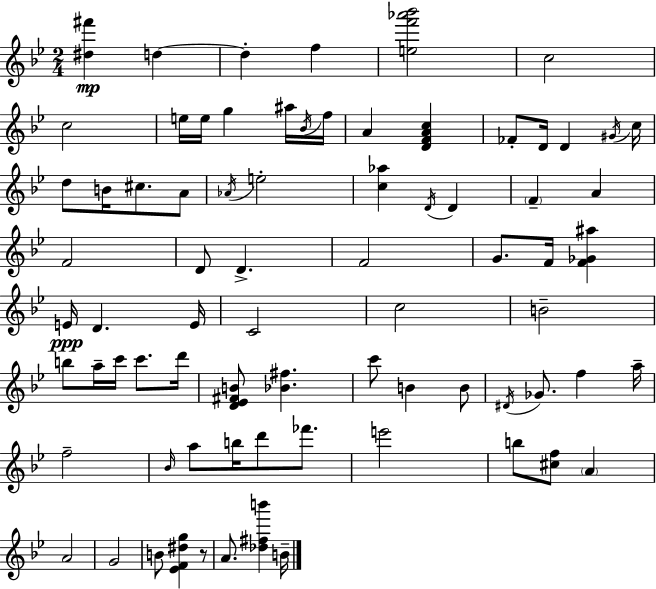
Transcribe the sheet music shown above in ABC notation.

X:1
T:
M:2/4
L:1/8
K:Bb
!mp![^d^f']2 =d2- | .d2 f2 | [=ef'_a'b']4 | c4 |
c4 | =e/2 =e/2 g2 ^a/2 {/B/2} f/2 | A2 [DFAc]2 | ._F D/2 D2 {/^G/2} c/2 |
d =B/2 ^c3/2 A | {/_A/2} .=e4 | [c_a]2 {/D/2} D2 | !tenuto!F2 A2 |
F4 | D !accent!D3 | F4 | G3/2 F/2 [F_G^a]2 |
!ppp!=E/2 D3 =E/2 | C4 | c4 | !tenuto!=B4 |
=b !tenuto!a/2 c'/2 c'3/2 d'/2 | [DE^F=B] [_B^f]3 | c' =B2 =B | {/^D/2} _G3/2 f2 !tenuto!a/2 |
!tenuto!f4 | {B/2} a =b/2 d' _f'3/2 | =e'4 | =b [^cf] A2 |
A4 | G4 | =B [EF^dg]2 z | A3/2 [_d^f=b']2 !tenuto!=B/2 |]